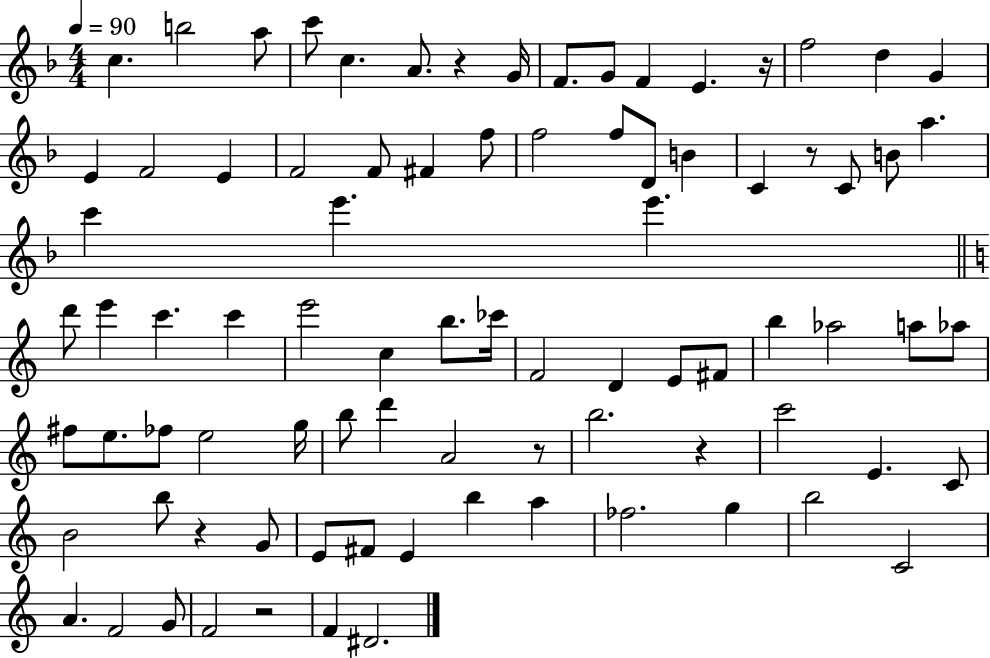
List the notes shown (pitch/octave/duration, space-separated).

C5/q. B5/h A5/e C6/e C5/q. A4/e. R/q G4/s F4/e. G4/e F4/q E4/q. R/s F5/h D5/q G4/q E4/q F4/h E4/q F4/h F4/e F#4/q F5/e F5/h F5/e D4/e B4/q C4/q R/e C4/e B4/e A5/q. C6/q E6/q. E6/q. D6/e E6/q C6/q. C6/q E6/h C5/q B5/e. Cb6/s F4/h D4/q E4/e F#4/e B5/q Ab5/h A5/e Ab5/e F#5/e E5/e. Fb5/e E5/h G5/s B5/e D6/q A4/h R/e B5/h. R/q C6/h E4/q. C4/e B4/h B5/e R/q G4/e E4/e F#4/e E4/q B5/q A5/q Fb5/h. G5/q B5/h C4/h A4/q. F4/h G4/e F4/h R/h F4/q D#4/h.